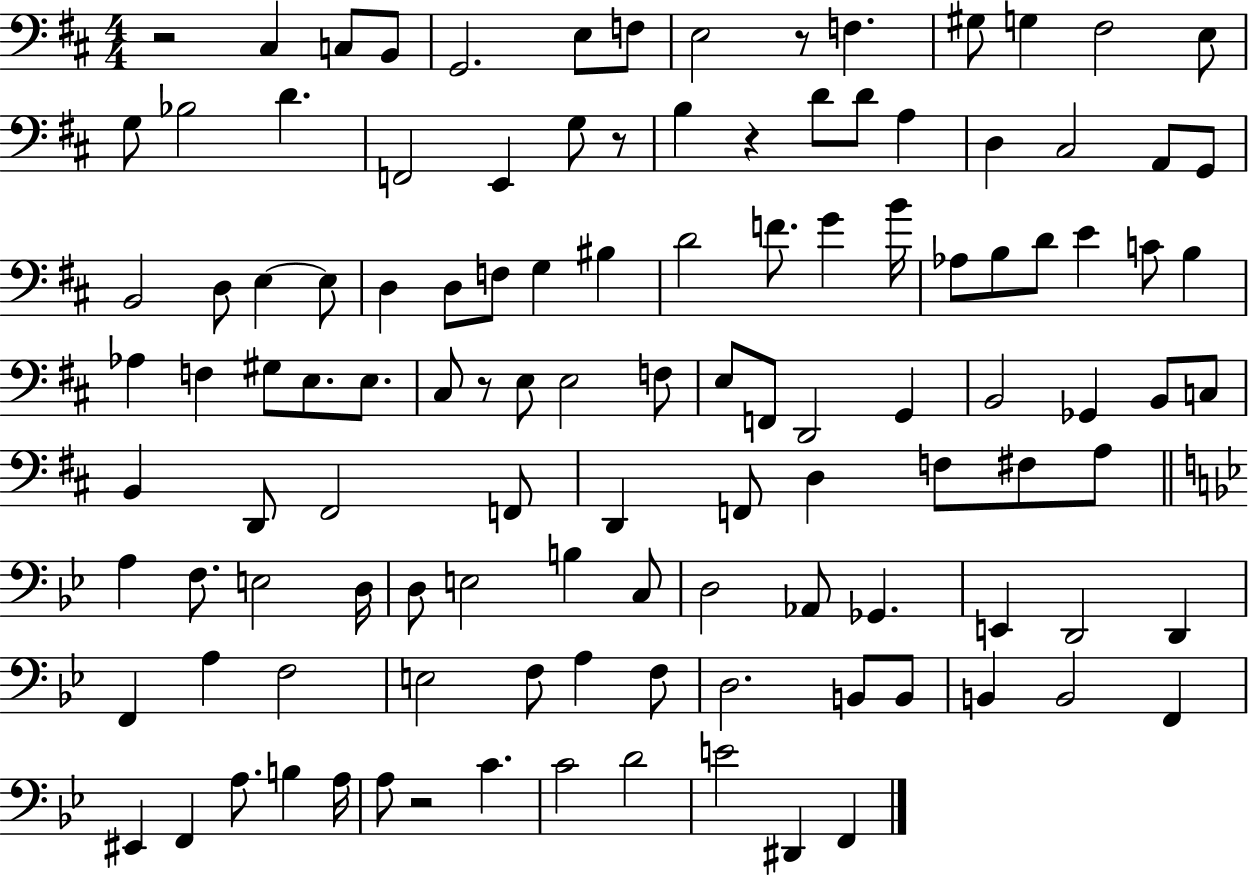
{
  \clef bass
  \numericTimeSignature
  \time 4/4
  \key d \major
  r2 cis4 c8 b,8 | g,2. e8 f8 | e2 r8 f4. | gis8 g4 fis2 e8 | \break g8 bes2 d'4. | f,2 e,4 g8 r8 | b4 r4 d'8 d'8 a4 | d4 cis2 a,8 g,8 | \break b,2 d8 e4~ e8 | d4 d8 f8 g4 bis4 | d'2 f'8. g'4 b'16 | aes8 b8 d'8 e'4 c'8 b4 | \break aes4 f4 gis8 e8. e8. | cis8 r8 e8 e2 f8 | e8 f,8 d,2 g,4 | b,2 ges,4 b,8 c8 | \break b,4 d,8 fis,2 f,8 | d,4 f,8 d4 f8 fis8 a8 | \bar "||" \break \key bes \major a4 f8. e2 d16 | d8 e2 b4 c8 | d2 aes,8 ges,4. | e,4 d,2 d,4 | \break f,4 a4 f2 | e2 f8 a4 f8 | d2. b,8 b,8 | b,4 b,2 f,4 | \break eis,4 f,4 a8. b4 a16 | a8 r2 c'4. | c'2 d'2 | e'2 dis,4 f,4 | \break \bar "|."
}